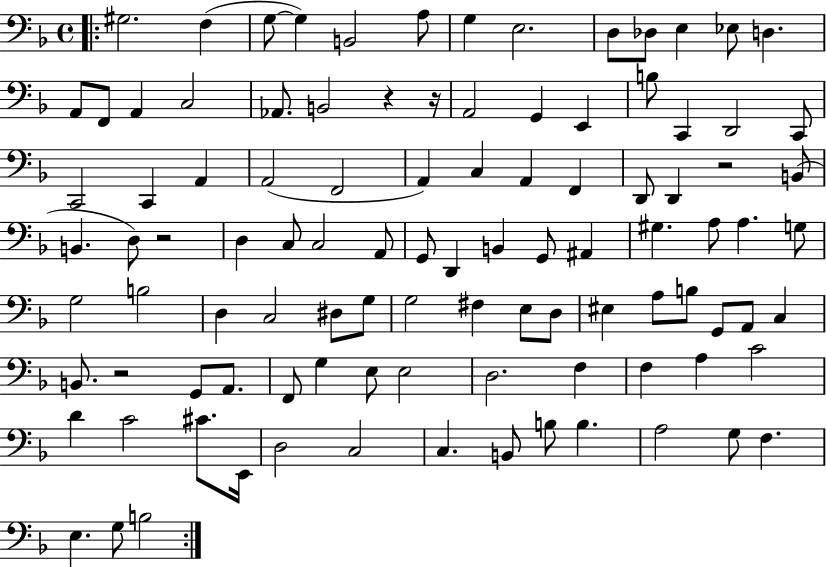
{
  \clef bass
  \time 4/4
  \defaultTimeSignature
  \key f \major
  \repeat volta 2 { \bar ".|:" gis2. f4( | g8~ g4) b,2 a8 | g4 e2. | d8 des8 e4 ees8 d4. | \break a,8 f,8 a,4 c2 | aes,8. b,2 r4 r16 | a,2 g,4 e,4 | b8 c,4 d,2 c,8 | \break c,2 c,4 a,4 | a,2( f,2 | a,4) c4 a,4 f,4 | d,8 d,4 r2 b,8( | \break b,4. d8) r2 | d4 c8 c2 a,8 | g,8 d,4 b,4 g,8 ais,4 | gis4. a8 a4. g8 | \break g2 b2 | d4 c2 dis8 g8 | g2 fis4 e8 d8 | eis4 a8 b8 g,8 a,8 c4 | \break b,8. r2 g,8 a,8. | f,8 g4 e8 e2 | d2. f4 | f4 a4 c'2 | \break d'4 c'2 cis'8. e,16 | d2 c2 | c4. b,8 b8 b4. | a2 g8 f4. | \break e4. g8 b2 | }
}